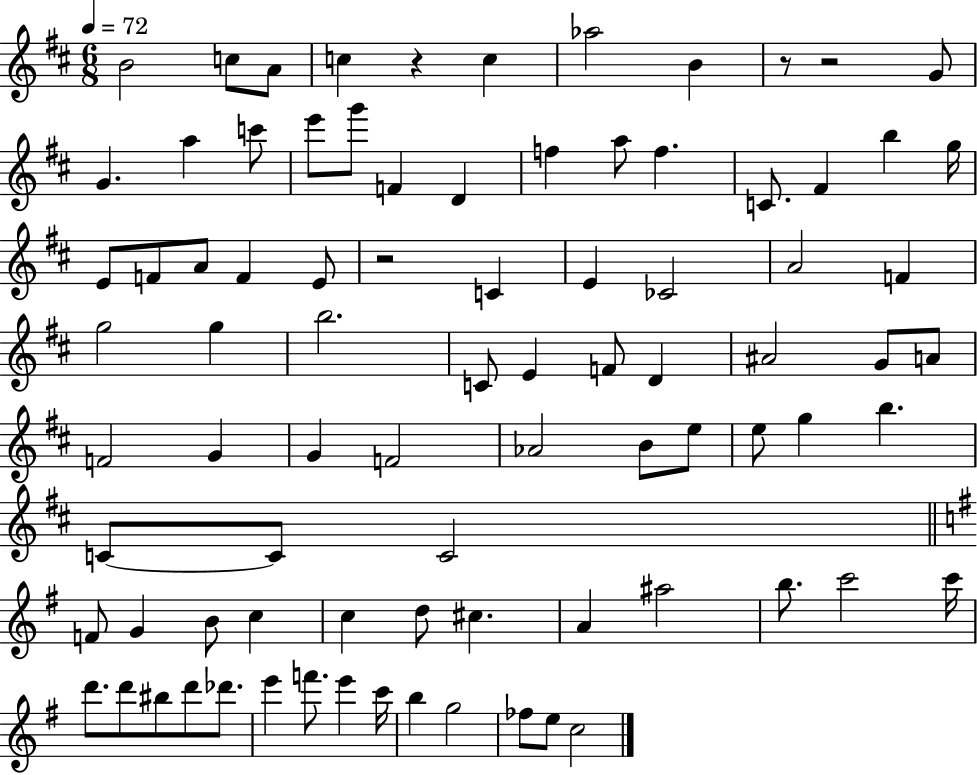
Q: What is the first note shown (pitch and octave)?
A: B4